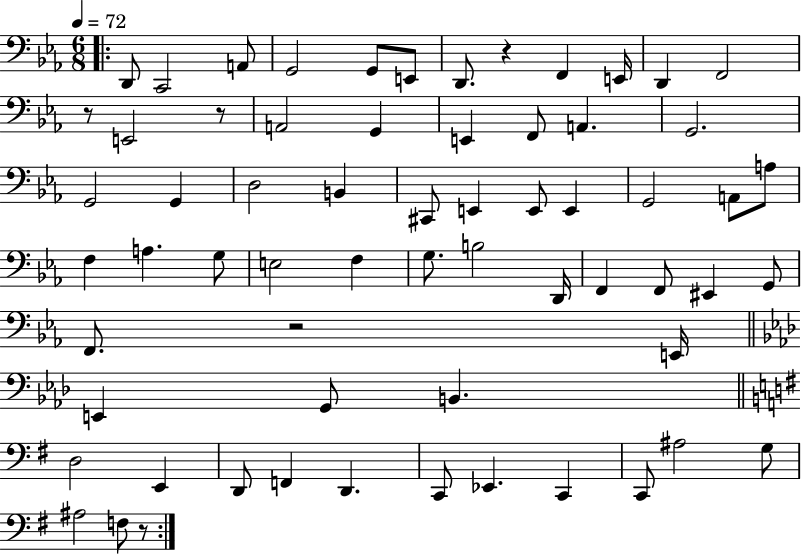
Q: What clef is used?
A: bass